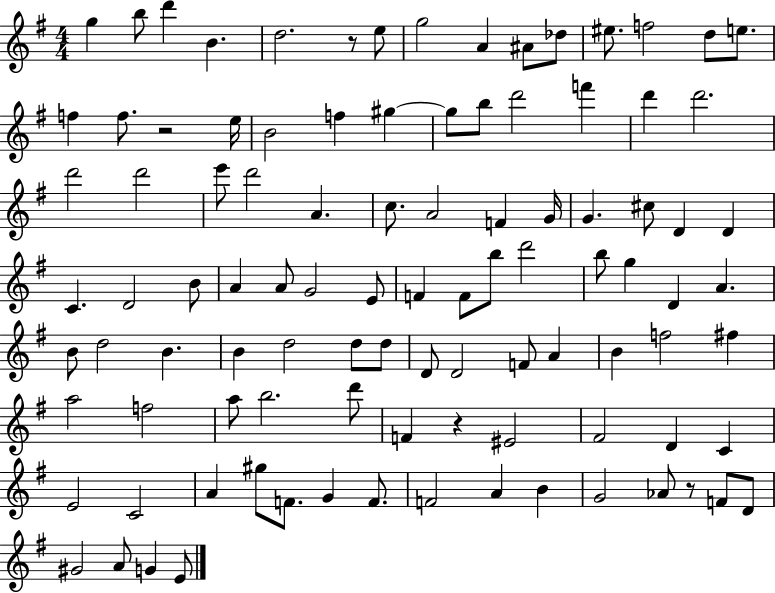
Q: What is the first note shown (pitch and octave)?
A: G5